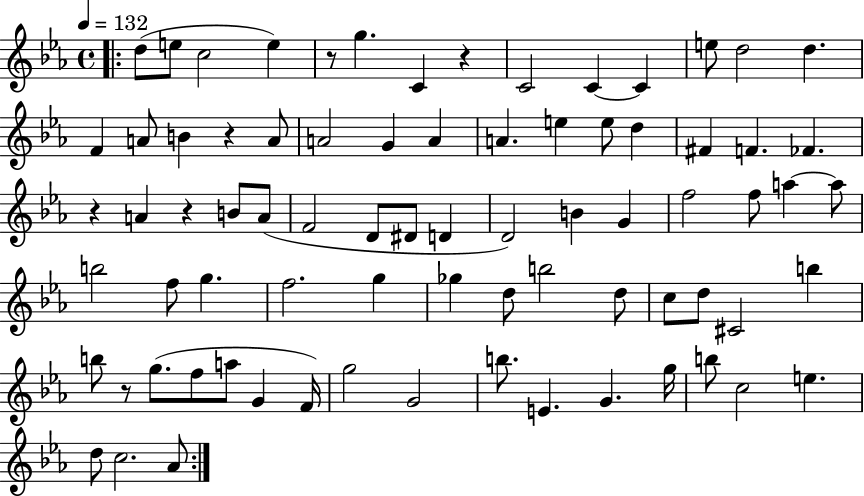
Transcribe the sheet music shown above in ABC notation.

X:1
T:
M:C
L:1/8
Q:1/4=132
K:Eb
|: (d =e c4 =e2) | z g3 C2 z2 | C4 C2- C2 | =e d4 d3 |
F2 =A =B2 z2 =A | =A4 G2 =A2 | =A3 =e2 =e d2 | ^F2 =F3 _F3 |
z2 =A2 z2 =B (=A | F4 D ^D =D2 | D4) =B2 G2 | f4 f =a2- =a |
=b4 f g3 | f6 g2 | _g2 d =b4 d | c d ^C4 =b2 |
=b z (g3/2 f =a G2 F/2) | g4 G4 | =b3/2 =E3 G3 g/2 | =b c4 =e3 |
d c6 A :|